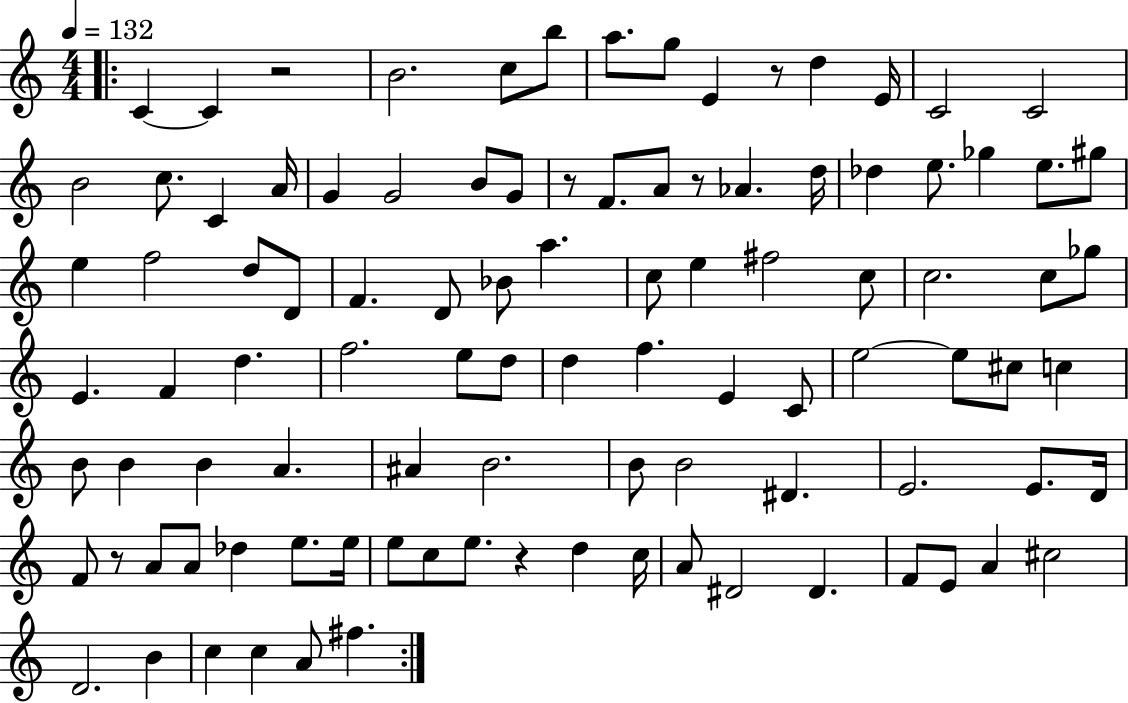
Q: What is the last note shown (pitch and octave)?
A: F#5